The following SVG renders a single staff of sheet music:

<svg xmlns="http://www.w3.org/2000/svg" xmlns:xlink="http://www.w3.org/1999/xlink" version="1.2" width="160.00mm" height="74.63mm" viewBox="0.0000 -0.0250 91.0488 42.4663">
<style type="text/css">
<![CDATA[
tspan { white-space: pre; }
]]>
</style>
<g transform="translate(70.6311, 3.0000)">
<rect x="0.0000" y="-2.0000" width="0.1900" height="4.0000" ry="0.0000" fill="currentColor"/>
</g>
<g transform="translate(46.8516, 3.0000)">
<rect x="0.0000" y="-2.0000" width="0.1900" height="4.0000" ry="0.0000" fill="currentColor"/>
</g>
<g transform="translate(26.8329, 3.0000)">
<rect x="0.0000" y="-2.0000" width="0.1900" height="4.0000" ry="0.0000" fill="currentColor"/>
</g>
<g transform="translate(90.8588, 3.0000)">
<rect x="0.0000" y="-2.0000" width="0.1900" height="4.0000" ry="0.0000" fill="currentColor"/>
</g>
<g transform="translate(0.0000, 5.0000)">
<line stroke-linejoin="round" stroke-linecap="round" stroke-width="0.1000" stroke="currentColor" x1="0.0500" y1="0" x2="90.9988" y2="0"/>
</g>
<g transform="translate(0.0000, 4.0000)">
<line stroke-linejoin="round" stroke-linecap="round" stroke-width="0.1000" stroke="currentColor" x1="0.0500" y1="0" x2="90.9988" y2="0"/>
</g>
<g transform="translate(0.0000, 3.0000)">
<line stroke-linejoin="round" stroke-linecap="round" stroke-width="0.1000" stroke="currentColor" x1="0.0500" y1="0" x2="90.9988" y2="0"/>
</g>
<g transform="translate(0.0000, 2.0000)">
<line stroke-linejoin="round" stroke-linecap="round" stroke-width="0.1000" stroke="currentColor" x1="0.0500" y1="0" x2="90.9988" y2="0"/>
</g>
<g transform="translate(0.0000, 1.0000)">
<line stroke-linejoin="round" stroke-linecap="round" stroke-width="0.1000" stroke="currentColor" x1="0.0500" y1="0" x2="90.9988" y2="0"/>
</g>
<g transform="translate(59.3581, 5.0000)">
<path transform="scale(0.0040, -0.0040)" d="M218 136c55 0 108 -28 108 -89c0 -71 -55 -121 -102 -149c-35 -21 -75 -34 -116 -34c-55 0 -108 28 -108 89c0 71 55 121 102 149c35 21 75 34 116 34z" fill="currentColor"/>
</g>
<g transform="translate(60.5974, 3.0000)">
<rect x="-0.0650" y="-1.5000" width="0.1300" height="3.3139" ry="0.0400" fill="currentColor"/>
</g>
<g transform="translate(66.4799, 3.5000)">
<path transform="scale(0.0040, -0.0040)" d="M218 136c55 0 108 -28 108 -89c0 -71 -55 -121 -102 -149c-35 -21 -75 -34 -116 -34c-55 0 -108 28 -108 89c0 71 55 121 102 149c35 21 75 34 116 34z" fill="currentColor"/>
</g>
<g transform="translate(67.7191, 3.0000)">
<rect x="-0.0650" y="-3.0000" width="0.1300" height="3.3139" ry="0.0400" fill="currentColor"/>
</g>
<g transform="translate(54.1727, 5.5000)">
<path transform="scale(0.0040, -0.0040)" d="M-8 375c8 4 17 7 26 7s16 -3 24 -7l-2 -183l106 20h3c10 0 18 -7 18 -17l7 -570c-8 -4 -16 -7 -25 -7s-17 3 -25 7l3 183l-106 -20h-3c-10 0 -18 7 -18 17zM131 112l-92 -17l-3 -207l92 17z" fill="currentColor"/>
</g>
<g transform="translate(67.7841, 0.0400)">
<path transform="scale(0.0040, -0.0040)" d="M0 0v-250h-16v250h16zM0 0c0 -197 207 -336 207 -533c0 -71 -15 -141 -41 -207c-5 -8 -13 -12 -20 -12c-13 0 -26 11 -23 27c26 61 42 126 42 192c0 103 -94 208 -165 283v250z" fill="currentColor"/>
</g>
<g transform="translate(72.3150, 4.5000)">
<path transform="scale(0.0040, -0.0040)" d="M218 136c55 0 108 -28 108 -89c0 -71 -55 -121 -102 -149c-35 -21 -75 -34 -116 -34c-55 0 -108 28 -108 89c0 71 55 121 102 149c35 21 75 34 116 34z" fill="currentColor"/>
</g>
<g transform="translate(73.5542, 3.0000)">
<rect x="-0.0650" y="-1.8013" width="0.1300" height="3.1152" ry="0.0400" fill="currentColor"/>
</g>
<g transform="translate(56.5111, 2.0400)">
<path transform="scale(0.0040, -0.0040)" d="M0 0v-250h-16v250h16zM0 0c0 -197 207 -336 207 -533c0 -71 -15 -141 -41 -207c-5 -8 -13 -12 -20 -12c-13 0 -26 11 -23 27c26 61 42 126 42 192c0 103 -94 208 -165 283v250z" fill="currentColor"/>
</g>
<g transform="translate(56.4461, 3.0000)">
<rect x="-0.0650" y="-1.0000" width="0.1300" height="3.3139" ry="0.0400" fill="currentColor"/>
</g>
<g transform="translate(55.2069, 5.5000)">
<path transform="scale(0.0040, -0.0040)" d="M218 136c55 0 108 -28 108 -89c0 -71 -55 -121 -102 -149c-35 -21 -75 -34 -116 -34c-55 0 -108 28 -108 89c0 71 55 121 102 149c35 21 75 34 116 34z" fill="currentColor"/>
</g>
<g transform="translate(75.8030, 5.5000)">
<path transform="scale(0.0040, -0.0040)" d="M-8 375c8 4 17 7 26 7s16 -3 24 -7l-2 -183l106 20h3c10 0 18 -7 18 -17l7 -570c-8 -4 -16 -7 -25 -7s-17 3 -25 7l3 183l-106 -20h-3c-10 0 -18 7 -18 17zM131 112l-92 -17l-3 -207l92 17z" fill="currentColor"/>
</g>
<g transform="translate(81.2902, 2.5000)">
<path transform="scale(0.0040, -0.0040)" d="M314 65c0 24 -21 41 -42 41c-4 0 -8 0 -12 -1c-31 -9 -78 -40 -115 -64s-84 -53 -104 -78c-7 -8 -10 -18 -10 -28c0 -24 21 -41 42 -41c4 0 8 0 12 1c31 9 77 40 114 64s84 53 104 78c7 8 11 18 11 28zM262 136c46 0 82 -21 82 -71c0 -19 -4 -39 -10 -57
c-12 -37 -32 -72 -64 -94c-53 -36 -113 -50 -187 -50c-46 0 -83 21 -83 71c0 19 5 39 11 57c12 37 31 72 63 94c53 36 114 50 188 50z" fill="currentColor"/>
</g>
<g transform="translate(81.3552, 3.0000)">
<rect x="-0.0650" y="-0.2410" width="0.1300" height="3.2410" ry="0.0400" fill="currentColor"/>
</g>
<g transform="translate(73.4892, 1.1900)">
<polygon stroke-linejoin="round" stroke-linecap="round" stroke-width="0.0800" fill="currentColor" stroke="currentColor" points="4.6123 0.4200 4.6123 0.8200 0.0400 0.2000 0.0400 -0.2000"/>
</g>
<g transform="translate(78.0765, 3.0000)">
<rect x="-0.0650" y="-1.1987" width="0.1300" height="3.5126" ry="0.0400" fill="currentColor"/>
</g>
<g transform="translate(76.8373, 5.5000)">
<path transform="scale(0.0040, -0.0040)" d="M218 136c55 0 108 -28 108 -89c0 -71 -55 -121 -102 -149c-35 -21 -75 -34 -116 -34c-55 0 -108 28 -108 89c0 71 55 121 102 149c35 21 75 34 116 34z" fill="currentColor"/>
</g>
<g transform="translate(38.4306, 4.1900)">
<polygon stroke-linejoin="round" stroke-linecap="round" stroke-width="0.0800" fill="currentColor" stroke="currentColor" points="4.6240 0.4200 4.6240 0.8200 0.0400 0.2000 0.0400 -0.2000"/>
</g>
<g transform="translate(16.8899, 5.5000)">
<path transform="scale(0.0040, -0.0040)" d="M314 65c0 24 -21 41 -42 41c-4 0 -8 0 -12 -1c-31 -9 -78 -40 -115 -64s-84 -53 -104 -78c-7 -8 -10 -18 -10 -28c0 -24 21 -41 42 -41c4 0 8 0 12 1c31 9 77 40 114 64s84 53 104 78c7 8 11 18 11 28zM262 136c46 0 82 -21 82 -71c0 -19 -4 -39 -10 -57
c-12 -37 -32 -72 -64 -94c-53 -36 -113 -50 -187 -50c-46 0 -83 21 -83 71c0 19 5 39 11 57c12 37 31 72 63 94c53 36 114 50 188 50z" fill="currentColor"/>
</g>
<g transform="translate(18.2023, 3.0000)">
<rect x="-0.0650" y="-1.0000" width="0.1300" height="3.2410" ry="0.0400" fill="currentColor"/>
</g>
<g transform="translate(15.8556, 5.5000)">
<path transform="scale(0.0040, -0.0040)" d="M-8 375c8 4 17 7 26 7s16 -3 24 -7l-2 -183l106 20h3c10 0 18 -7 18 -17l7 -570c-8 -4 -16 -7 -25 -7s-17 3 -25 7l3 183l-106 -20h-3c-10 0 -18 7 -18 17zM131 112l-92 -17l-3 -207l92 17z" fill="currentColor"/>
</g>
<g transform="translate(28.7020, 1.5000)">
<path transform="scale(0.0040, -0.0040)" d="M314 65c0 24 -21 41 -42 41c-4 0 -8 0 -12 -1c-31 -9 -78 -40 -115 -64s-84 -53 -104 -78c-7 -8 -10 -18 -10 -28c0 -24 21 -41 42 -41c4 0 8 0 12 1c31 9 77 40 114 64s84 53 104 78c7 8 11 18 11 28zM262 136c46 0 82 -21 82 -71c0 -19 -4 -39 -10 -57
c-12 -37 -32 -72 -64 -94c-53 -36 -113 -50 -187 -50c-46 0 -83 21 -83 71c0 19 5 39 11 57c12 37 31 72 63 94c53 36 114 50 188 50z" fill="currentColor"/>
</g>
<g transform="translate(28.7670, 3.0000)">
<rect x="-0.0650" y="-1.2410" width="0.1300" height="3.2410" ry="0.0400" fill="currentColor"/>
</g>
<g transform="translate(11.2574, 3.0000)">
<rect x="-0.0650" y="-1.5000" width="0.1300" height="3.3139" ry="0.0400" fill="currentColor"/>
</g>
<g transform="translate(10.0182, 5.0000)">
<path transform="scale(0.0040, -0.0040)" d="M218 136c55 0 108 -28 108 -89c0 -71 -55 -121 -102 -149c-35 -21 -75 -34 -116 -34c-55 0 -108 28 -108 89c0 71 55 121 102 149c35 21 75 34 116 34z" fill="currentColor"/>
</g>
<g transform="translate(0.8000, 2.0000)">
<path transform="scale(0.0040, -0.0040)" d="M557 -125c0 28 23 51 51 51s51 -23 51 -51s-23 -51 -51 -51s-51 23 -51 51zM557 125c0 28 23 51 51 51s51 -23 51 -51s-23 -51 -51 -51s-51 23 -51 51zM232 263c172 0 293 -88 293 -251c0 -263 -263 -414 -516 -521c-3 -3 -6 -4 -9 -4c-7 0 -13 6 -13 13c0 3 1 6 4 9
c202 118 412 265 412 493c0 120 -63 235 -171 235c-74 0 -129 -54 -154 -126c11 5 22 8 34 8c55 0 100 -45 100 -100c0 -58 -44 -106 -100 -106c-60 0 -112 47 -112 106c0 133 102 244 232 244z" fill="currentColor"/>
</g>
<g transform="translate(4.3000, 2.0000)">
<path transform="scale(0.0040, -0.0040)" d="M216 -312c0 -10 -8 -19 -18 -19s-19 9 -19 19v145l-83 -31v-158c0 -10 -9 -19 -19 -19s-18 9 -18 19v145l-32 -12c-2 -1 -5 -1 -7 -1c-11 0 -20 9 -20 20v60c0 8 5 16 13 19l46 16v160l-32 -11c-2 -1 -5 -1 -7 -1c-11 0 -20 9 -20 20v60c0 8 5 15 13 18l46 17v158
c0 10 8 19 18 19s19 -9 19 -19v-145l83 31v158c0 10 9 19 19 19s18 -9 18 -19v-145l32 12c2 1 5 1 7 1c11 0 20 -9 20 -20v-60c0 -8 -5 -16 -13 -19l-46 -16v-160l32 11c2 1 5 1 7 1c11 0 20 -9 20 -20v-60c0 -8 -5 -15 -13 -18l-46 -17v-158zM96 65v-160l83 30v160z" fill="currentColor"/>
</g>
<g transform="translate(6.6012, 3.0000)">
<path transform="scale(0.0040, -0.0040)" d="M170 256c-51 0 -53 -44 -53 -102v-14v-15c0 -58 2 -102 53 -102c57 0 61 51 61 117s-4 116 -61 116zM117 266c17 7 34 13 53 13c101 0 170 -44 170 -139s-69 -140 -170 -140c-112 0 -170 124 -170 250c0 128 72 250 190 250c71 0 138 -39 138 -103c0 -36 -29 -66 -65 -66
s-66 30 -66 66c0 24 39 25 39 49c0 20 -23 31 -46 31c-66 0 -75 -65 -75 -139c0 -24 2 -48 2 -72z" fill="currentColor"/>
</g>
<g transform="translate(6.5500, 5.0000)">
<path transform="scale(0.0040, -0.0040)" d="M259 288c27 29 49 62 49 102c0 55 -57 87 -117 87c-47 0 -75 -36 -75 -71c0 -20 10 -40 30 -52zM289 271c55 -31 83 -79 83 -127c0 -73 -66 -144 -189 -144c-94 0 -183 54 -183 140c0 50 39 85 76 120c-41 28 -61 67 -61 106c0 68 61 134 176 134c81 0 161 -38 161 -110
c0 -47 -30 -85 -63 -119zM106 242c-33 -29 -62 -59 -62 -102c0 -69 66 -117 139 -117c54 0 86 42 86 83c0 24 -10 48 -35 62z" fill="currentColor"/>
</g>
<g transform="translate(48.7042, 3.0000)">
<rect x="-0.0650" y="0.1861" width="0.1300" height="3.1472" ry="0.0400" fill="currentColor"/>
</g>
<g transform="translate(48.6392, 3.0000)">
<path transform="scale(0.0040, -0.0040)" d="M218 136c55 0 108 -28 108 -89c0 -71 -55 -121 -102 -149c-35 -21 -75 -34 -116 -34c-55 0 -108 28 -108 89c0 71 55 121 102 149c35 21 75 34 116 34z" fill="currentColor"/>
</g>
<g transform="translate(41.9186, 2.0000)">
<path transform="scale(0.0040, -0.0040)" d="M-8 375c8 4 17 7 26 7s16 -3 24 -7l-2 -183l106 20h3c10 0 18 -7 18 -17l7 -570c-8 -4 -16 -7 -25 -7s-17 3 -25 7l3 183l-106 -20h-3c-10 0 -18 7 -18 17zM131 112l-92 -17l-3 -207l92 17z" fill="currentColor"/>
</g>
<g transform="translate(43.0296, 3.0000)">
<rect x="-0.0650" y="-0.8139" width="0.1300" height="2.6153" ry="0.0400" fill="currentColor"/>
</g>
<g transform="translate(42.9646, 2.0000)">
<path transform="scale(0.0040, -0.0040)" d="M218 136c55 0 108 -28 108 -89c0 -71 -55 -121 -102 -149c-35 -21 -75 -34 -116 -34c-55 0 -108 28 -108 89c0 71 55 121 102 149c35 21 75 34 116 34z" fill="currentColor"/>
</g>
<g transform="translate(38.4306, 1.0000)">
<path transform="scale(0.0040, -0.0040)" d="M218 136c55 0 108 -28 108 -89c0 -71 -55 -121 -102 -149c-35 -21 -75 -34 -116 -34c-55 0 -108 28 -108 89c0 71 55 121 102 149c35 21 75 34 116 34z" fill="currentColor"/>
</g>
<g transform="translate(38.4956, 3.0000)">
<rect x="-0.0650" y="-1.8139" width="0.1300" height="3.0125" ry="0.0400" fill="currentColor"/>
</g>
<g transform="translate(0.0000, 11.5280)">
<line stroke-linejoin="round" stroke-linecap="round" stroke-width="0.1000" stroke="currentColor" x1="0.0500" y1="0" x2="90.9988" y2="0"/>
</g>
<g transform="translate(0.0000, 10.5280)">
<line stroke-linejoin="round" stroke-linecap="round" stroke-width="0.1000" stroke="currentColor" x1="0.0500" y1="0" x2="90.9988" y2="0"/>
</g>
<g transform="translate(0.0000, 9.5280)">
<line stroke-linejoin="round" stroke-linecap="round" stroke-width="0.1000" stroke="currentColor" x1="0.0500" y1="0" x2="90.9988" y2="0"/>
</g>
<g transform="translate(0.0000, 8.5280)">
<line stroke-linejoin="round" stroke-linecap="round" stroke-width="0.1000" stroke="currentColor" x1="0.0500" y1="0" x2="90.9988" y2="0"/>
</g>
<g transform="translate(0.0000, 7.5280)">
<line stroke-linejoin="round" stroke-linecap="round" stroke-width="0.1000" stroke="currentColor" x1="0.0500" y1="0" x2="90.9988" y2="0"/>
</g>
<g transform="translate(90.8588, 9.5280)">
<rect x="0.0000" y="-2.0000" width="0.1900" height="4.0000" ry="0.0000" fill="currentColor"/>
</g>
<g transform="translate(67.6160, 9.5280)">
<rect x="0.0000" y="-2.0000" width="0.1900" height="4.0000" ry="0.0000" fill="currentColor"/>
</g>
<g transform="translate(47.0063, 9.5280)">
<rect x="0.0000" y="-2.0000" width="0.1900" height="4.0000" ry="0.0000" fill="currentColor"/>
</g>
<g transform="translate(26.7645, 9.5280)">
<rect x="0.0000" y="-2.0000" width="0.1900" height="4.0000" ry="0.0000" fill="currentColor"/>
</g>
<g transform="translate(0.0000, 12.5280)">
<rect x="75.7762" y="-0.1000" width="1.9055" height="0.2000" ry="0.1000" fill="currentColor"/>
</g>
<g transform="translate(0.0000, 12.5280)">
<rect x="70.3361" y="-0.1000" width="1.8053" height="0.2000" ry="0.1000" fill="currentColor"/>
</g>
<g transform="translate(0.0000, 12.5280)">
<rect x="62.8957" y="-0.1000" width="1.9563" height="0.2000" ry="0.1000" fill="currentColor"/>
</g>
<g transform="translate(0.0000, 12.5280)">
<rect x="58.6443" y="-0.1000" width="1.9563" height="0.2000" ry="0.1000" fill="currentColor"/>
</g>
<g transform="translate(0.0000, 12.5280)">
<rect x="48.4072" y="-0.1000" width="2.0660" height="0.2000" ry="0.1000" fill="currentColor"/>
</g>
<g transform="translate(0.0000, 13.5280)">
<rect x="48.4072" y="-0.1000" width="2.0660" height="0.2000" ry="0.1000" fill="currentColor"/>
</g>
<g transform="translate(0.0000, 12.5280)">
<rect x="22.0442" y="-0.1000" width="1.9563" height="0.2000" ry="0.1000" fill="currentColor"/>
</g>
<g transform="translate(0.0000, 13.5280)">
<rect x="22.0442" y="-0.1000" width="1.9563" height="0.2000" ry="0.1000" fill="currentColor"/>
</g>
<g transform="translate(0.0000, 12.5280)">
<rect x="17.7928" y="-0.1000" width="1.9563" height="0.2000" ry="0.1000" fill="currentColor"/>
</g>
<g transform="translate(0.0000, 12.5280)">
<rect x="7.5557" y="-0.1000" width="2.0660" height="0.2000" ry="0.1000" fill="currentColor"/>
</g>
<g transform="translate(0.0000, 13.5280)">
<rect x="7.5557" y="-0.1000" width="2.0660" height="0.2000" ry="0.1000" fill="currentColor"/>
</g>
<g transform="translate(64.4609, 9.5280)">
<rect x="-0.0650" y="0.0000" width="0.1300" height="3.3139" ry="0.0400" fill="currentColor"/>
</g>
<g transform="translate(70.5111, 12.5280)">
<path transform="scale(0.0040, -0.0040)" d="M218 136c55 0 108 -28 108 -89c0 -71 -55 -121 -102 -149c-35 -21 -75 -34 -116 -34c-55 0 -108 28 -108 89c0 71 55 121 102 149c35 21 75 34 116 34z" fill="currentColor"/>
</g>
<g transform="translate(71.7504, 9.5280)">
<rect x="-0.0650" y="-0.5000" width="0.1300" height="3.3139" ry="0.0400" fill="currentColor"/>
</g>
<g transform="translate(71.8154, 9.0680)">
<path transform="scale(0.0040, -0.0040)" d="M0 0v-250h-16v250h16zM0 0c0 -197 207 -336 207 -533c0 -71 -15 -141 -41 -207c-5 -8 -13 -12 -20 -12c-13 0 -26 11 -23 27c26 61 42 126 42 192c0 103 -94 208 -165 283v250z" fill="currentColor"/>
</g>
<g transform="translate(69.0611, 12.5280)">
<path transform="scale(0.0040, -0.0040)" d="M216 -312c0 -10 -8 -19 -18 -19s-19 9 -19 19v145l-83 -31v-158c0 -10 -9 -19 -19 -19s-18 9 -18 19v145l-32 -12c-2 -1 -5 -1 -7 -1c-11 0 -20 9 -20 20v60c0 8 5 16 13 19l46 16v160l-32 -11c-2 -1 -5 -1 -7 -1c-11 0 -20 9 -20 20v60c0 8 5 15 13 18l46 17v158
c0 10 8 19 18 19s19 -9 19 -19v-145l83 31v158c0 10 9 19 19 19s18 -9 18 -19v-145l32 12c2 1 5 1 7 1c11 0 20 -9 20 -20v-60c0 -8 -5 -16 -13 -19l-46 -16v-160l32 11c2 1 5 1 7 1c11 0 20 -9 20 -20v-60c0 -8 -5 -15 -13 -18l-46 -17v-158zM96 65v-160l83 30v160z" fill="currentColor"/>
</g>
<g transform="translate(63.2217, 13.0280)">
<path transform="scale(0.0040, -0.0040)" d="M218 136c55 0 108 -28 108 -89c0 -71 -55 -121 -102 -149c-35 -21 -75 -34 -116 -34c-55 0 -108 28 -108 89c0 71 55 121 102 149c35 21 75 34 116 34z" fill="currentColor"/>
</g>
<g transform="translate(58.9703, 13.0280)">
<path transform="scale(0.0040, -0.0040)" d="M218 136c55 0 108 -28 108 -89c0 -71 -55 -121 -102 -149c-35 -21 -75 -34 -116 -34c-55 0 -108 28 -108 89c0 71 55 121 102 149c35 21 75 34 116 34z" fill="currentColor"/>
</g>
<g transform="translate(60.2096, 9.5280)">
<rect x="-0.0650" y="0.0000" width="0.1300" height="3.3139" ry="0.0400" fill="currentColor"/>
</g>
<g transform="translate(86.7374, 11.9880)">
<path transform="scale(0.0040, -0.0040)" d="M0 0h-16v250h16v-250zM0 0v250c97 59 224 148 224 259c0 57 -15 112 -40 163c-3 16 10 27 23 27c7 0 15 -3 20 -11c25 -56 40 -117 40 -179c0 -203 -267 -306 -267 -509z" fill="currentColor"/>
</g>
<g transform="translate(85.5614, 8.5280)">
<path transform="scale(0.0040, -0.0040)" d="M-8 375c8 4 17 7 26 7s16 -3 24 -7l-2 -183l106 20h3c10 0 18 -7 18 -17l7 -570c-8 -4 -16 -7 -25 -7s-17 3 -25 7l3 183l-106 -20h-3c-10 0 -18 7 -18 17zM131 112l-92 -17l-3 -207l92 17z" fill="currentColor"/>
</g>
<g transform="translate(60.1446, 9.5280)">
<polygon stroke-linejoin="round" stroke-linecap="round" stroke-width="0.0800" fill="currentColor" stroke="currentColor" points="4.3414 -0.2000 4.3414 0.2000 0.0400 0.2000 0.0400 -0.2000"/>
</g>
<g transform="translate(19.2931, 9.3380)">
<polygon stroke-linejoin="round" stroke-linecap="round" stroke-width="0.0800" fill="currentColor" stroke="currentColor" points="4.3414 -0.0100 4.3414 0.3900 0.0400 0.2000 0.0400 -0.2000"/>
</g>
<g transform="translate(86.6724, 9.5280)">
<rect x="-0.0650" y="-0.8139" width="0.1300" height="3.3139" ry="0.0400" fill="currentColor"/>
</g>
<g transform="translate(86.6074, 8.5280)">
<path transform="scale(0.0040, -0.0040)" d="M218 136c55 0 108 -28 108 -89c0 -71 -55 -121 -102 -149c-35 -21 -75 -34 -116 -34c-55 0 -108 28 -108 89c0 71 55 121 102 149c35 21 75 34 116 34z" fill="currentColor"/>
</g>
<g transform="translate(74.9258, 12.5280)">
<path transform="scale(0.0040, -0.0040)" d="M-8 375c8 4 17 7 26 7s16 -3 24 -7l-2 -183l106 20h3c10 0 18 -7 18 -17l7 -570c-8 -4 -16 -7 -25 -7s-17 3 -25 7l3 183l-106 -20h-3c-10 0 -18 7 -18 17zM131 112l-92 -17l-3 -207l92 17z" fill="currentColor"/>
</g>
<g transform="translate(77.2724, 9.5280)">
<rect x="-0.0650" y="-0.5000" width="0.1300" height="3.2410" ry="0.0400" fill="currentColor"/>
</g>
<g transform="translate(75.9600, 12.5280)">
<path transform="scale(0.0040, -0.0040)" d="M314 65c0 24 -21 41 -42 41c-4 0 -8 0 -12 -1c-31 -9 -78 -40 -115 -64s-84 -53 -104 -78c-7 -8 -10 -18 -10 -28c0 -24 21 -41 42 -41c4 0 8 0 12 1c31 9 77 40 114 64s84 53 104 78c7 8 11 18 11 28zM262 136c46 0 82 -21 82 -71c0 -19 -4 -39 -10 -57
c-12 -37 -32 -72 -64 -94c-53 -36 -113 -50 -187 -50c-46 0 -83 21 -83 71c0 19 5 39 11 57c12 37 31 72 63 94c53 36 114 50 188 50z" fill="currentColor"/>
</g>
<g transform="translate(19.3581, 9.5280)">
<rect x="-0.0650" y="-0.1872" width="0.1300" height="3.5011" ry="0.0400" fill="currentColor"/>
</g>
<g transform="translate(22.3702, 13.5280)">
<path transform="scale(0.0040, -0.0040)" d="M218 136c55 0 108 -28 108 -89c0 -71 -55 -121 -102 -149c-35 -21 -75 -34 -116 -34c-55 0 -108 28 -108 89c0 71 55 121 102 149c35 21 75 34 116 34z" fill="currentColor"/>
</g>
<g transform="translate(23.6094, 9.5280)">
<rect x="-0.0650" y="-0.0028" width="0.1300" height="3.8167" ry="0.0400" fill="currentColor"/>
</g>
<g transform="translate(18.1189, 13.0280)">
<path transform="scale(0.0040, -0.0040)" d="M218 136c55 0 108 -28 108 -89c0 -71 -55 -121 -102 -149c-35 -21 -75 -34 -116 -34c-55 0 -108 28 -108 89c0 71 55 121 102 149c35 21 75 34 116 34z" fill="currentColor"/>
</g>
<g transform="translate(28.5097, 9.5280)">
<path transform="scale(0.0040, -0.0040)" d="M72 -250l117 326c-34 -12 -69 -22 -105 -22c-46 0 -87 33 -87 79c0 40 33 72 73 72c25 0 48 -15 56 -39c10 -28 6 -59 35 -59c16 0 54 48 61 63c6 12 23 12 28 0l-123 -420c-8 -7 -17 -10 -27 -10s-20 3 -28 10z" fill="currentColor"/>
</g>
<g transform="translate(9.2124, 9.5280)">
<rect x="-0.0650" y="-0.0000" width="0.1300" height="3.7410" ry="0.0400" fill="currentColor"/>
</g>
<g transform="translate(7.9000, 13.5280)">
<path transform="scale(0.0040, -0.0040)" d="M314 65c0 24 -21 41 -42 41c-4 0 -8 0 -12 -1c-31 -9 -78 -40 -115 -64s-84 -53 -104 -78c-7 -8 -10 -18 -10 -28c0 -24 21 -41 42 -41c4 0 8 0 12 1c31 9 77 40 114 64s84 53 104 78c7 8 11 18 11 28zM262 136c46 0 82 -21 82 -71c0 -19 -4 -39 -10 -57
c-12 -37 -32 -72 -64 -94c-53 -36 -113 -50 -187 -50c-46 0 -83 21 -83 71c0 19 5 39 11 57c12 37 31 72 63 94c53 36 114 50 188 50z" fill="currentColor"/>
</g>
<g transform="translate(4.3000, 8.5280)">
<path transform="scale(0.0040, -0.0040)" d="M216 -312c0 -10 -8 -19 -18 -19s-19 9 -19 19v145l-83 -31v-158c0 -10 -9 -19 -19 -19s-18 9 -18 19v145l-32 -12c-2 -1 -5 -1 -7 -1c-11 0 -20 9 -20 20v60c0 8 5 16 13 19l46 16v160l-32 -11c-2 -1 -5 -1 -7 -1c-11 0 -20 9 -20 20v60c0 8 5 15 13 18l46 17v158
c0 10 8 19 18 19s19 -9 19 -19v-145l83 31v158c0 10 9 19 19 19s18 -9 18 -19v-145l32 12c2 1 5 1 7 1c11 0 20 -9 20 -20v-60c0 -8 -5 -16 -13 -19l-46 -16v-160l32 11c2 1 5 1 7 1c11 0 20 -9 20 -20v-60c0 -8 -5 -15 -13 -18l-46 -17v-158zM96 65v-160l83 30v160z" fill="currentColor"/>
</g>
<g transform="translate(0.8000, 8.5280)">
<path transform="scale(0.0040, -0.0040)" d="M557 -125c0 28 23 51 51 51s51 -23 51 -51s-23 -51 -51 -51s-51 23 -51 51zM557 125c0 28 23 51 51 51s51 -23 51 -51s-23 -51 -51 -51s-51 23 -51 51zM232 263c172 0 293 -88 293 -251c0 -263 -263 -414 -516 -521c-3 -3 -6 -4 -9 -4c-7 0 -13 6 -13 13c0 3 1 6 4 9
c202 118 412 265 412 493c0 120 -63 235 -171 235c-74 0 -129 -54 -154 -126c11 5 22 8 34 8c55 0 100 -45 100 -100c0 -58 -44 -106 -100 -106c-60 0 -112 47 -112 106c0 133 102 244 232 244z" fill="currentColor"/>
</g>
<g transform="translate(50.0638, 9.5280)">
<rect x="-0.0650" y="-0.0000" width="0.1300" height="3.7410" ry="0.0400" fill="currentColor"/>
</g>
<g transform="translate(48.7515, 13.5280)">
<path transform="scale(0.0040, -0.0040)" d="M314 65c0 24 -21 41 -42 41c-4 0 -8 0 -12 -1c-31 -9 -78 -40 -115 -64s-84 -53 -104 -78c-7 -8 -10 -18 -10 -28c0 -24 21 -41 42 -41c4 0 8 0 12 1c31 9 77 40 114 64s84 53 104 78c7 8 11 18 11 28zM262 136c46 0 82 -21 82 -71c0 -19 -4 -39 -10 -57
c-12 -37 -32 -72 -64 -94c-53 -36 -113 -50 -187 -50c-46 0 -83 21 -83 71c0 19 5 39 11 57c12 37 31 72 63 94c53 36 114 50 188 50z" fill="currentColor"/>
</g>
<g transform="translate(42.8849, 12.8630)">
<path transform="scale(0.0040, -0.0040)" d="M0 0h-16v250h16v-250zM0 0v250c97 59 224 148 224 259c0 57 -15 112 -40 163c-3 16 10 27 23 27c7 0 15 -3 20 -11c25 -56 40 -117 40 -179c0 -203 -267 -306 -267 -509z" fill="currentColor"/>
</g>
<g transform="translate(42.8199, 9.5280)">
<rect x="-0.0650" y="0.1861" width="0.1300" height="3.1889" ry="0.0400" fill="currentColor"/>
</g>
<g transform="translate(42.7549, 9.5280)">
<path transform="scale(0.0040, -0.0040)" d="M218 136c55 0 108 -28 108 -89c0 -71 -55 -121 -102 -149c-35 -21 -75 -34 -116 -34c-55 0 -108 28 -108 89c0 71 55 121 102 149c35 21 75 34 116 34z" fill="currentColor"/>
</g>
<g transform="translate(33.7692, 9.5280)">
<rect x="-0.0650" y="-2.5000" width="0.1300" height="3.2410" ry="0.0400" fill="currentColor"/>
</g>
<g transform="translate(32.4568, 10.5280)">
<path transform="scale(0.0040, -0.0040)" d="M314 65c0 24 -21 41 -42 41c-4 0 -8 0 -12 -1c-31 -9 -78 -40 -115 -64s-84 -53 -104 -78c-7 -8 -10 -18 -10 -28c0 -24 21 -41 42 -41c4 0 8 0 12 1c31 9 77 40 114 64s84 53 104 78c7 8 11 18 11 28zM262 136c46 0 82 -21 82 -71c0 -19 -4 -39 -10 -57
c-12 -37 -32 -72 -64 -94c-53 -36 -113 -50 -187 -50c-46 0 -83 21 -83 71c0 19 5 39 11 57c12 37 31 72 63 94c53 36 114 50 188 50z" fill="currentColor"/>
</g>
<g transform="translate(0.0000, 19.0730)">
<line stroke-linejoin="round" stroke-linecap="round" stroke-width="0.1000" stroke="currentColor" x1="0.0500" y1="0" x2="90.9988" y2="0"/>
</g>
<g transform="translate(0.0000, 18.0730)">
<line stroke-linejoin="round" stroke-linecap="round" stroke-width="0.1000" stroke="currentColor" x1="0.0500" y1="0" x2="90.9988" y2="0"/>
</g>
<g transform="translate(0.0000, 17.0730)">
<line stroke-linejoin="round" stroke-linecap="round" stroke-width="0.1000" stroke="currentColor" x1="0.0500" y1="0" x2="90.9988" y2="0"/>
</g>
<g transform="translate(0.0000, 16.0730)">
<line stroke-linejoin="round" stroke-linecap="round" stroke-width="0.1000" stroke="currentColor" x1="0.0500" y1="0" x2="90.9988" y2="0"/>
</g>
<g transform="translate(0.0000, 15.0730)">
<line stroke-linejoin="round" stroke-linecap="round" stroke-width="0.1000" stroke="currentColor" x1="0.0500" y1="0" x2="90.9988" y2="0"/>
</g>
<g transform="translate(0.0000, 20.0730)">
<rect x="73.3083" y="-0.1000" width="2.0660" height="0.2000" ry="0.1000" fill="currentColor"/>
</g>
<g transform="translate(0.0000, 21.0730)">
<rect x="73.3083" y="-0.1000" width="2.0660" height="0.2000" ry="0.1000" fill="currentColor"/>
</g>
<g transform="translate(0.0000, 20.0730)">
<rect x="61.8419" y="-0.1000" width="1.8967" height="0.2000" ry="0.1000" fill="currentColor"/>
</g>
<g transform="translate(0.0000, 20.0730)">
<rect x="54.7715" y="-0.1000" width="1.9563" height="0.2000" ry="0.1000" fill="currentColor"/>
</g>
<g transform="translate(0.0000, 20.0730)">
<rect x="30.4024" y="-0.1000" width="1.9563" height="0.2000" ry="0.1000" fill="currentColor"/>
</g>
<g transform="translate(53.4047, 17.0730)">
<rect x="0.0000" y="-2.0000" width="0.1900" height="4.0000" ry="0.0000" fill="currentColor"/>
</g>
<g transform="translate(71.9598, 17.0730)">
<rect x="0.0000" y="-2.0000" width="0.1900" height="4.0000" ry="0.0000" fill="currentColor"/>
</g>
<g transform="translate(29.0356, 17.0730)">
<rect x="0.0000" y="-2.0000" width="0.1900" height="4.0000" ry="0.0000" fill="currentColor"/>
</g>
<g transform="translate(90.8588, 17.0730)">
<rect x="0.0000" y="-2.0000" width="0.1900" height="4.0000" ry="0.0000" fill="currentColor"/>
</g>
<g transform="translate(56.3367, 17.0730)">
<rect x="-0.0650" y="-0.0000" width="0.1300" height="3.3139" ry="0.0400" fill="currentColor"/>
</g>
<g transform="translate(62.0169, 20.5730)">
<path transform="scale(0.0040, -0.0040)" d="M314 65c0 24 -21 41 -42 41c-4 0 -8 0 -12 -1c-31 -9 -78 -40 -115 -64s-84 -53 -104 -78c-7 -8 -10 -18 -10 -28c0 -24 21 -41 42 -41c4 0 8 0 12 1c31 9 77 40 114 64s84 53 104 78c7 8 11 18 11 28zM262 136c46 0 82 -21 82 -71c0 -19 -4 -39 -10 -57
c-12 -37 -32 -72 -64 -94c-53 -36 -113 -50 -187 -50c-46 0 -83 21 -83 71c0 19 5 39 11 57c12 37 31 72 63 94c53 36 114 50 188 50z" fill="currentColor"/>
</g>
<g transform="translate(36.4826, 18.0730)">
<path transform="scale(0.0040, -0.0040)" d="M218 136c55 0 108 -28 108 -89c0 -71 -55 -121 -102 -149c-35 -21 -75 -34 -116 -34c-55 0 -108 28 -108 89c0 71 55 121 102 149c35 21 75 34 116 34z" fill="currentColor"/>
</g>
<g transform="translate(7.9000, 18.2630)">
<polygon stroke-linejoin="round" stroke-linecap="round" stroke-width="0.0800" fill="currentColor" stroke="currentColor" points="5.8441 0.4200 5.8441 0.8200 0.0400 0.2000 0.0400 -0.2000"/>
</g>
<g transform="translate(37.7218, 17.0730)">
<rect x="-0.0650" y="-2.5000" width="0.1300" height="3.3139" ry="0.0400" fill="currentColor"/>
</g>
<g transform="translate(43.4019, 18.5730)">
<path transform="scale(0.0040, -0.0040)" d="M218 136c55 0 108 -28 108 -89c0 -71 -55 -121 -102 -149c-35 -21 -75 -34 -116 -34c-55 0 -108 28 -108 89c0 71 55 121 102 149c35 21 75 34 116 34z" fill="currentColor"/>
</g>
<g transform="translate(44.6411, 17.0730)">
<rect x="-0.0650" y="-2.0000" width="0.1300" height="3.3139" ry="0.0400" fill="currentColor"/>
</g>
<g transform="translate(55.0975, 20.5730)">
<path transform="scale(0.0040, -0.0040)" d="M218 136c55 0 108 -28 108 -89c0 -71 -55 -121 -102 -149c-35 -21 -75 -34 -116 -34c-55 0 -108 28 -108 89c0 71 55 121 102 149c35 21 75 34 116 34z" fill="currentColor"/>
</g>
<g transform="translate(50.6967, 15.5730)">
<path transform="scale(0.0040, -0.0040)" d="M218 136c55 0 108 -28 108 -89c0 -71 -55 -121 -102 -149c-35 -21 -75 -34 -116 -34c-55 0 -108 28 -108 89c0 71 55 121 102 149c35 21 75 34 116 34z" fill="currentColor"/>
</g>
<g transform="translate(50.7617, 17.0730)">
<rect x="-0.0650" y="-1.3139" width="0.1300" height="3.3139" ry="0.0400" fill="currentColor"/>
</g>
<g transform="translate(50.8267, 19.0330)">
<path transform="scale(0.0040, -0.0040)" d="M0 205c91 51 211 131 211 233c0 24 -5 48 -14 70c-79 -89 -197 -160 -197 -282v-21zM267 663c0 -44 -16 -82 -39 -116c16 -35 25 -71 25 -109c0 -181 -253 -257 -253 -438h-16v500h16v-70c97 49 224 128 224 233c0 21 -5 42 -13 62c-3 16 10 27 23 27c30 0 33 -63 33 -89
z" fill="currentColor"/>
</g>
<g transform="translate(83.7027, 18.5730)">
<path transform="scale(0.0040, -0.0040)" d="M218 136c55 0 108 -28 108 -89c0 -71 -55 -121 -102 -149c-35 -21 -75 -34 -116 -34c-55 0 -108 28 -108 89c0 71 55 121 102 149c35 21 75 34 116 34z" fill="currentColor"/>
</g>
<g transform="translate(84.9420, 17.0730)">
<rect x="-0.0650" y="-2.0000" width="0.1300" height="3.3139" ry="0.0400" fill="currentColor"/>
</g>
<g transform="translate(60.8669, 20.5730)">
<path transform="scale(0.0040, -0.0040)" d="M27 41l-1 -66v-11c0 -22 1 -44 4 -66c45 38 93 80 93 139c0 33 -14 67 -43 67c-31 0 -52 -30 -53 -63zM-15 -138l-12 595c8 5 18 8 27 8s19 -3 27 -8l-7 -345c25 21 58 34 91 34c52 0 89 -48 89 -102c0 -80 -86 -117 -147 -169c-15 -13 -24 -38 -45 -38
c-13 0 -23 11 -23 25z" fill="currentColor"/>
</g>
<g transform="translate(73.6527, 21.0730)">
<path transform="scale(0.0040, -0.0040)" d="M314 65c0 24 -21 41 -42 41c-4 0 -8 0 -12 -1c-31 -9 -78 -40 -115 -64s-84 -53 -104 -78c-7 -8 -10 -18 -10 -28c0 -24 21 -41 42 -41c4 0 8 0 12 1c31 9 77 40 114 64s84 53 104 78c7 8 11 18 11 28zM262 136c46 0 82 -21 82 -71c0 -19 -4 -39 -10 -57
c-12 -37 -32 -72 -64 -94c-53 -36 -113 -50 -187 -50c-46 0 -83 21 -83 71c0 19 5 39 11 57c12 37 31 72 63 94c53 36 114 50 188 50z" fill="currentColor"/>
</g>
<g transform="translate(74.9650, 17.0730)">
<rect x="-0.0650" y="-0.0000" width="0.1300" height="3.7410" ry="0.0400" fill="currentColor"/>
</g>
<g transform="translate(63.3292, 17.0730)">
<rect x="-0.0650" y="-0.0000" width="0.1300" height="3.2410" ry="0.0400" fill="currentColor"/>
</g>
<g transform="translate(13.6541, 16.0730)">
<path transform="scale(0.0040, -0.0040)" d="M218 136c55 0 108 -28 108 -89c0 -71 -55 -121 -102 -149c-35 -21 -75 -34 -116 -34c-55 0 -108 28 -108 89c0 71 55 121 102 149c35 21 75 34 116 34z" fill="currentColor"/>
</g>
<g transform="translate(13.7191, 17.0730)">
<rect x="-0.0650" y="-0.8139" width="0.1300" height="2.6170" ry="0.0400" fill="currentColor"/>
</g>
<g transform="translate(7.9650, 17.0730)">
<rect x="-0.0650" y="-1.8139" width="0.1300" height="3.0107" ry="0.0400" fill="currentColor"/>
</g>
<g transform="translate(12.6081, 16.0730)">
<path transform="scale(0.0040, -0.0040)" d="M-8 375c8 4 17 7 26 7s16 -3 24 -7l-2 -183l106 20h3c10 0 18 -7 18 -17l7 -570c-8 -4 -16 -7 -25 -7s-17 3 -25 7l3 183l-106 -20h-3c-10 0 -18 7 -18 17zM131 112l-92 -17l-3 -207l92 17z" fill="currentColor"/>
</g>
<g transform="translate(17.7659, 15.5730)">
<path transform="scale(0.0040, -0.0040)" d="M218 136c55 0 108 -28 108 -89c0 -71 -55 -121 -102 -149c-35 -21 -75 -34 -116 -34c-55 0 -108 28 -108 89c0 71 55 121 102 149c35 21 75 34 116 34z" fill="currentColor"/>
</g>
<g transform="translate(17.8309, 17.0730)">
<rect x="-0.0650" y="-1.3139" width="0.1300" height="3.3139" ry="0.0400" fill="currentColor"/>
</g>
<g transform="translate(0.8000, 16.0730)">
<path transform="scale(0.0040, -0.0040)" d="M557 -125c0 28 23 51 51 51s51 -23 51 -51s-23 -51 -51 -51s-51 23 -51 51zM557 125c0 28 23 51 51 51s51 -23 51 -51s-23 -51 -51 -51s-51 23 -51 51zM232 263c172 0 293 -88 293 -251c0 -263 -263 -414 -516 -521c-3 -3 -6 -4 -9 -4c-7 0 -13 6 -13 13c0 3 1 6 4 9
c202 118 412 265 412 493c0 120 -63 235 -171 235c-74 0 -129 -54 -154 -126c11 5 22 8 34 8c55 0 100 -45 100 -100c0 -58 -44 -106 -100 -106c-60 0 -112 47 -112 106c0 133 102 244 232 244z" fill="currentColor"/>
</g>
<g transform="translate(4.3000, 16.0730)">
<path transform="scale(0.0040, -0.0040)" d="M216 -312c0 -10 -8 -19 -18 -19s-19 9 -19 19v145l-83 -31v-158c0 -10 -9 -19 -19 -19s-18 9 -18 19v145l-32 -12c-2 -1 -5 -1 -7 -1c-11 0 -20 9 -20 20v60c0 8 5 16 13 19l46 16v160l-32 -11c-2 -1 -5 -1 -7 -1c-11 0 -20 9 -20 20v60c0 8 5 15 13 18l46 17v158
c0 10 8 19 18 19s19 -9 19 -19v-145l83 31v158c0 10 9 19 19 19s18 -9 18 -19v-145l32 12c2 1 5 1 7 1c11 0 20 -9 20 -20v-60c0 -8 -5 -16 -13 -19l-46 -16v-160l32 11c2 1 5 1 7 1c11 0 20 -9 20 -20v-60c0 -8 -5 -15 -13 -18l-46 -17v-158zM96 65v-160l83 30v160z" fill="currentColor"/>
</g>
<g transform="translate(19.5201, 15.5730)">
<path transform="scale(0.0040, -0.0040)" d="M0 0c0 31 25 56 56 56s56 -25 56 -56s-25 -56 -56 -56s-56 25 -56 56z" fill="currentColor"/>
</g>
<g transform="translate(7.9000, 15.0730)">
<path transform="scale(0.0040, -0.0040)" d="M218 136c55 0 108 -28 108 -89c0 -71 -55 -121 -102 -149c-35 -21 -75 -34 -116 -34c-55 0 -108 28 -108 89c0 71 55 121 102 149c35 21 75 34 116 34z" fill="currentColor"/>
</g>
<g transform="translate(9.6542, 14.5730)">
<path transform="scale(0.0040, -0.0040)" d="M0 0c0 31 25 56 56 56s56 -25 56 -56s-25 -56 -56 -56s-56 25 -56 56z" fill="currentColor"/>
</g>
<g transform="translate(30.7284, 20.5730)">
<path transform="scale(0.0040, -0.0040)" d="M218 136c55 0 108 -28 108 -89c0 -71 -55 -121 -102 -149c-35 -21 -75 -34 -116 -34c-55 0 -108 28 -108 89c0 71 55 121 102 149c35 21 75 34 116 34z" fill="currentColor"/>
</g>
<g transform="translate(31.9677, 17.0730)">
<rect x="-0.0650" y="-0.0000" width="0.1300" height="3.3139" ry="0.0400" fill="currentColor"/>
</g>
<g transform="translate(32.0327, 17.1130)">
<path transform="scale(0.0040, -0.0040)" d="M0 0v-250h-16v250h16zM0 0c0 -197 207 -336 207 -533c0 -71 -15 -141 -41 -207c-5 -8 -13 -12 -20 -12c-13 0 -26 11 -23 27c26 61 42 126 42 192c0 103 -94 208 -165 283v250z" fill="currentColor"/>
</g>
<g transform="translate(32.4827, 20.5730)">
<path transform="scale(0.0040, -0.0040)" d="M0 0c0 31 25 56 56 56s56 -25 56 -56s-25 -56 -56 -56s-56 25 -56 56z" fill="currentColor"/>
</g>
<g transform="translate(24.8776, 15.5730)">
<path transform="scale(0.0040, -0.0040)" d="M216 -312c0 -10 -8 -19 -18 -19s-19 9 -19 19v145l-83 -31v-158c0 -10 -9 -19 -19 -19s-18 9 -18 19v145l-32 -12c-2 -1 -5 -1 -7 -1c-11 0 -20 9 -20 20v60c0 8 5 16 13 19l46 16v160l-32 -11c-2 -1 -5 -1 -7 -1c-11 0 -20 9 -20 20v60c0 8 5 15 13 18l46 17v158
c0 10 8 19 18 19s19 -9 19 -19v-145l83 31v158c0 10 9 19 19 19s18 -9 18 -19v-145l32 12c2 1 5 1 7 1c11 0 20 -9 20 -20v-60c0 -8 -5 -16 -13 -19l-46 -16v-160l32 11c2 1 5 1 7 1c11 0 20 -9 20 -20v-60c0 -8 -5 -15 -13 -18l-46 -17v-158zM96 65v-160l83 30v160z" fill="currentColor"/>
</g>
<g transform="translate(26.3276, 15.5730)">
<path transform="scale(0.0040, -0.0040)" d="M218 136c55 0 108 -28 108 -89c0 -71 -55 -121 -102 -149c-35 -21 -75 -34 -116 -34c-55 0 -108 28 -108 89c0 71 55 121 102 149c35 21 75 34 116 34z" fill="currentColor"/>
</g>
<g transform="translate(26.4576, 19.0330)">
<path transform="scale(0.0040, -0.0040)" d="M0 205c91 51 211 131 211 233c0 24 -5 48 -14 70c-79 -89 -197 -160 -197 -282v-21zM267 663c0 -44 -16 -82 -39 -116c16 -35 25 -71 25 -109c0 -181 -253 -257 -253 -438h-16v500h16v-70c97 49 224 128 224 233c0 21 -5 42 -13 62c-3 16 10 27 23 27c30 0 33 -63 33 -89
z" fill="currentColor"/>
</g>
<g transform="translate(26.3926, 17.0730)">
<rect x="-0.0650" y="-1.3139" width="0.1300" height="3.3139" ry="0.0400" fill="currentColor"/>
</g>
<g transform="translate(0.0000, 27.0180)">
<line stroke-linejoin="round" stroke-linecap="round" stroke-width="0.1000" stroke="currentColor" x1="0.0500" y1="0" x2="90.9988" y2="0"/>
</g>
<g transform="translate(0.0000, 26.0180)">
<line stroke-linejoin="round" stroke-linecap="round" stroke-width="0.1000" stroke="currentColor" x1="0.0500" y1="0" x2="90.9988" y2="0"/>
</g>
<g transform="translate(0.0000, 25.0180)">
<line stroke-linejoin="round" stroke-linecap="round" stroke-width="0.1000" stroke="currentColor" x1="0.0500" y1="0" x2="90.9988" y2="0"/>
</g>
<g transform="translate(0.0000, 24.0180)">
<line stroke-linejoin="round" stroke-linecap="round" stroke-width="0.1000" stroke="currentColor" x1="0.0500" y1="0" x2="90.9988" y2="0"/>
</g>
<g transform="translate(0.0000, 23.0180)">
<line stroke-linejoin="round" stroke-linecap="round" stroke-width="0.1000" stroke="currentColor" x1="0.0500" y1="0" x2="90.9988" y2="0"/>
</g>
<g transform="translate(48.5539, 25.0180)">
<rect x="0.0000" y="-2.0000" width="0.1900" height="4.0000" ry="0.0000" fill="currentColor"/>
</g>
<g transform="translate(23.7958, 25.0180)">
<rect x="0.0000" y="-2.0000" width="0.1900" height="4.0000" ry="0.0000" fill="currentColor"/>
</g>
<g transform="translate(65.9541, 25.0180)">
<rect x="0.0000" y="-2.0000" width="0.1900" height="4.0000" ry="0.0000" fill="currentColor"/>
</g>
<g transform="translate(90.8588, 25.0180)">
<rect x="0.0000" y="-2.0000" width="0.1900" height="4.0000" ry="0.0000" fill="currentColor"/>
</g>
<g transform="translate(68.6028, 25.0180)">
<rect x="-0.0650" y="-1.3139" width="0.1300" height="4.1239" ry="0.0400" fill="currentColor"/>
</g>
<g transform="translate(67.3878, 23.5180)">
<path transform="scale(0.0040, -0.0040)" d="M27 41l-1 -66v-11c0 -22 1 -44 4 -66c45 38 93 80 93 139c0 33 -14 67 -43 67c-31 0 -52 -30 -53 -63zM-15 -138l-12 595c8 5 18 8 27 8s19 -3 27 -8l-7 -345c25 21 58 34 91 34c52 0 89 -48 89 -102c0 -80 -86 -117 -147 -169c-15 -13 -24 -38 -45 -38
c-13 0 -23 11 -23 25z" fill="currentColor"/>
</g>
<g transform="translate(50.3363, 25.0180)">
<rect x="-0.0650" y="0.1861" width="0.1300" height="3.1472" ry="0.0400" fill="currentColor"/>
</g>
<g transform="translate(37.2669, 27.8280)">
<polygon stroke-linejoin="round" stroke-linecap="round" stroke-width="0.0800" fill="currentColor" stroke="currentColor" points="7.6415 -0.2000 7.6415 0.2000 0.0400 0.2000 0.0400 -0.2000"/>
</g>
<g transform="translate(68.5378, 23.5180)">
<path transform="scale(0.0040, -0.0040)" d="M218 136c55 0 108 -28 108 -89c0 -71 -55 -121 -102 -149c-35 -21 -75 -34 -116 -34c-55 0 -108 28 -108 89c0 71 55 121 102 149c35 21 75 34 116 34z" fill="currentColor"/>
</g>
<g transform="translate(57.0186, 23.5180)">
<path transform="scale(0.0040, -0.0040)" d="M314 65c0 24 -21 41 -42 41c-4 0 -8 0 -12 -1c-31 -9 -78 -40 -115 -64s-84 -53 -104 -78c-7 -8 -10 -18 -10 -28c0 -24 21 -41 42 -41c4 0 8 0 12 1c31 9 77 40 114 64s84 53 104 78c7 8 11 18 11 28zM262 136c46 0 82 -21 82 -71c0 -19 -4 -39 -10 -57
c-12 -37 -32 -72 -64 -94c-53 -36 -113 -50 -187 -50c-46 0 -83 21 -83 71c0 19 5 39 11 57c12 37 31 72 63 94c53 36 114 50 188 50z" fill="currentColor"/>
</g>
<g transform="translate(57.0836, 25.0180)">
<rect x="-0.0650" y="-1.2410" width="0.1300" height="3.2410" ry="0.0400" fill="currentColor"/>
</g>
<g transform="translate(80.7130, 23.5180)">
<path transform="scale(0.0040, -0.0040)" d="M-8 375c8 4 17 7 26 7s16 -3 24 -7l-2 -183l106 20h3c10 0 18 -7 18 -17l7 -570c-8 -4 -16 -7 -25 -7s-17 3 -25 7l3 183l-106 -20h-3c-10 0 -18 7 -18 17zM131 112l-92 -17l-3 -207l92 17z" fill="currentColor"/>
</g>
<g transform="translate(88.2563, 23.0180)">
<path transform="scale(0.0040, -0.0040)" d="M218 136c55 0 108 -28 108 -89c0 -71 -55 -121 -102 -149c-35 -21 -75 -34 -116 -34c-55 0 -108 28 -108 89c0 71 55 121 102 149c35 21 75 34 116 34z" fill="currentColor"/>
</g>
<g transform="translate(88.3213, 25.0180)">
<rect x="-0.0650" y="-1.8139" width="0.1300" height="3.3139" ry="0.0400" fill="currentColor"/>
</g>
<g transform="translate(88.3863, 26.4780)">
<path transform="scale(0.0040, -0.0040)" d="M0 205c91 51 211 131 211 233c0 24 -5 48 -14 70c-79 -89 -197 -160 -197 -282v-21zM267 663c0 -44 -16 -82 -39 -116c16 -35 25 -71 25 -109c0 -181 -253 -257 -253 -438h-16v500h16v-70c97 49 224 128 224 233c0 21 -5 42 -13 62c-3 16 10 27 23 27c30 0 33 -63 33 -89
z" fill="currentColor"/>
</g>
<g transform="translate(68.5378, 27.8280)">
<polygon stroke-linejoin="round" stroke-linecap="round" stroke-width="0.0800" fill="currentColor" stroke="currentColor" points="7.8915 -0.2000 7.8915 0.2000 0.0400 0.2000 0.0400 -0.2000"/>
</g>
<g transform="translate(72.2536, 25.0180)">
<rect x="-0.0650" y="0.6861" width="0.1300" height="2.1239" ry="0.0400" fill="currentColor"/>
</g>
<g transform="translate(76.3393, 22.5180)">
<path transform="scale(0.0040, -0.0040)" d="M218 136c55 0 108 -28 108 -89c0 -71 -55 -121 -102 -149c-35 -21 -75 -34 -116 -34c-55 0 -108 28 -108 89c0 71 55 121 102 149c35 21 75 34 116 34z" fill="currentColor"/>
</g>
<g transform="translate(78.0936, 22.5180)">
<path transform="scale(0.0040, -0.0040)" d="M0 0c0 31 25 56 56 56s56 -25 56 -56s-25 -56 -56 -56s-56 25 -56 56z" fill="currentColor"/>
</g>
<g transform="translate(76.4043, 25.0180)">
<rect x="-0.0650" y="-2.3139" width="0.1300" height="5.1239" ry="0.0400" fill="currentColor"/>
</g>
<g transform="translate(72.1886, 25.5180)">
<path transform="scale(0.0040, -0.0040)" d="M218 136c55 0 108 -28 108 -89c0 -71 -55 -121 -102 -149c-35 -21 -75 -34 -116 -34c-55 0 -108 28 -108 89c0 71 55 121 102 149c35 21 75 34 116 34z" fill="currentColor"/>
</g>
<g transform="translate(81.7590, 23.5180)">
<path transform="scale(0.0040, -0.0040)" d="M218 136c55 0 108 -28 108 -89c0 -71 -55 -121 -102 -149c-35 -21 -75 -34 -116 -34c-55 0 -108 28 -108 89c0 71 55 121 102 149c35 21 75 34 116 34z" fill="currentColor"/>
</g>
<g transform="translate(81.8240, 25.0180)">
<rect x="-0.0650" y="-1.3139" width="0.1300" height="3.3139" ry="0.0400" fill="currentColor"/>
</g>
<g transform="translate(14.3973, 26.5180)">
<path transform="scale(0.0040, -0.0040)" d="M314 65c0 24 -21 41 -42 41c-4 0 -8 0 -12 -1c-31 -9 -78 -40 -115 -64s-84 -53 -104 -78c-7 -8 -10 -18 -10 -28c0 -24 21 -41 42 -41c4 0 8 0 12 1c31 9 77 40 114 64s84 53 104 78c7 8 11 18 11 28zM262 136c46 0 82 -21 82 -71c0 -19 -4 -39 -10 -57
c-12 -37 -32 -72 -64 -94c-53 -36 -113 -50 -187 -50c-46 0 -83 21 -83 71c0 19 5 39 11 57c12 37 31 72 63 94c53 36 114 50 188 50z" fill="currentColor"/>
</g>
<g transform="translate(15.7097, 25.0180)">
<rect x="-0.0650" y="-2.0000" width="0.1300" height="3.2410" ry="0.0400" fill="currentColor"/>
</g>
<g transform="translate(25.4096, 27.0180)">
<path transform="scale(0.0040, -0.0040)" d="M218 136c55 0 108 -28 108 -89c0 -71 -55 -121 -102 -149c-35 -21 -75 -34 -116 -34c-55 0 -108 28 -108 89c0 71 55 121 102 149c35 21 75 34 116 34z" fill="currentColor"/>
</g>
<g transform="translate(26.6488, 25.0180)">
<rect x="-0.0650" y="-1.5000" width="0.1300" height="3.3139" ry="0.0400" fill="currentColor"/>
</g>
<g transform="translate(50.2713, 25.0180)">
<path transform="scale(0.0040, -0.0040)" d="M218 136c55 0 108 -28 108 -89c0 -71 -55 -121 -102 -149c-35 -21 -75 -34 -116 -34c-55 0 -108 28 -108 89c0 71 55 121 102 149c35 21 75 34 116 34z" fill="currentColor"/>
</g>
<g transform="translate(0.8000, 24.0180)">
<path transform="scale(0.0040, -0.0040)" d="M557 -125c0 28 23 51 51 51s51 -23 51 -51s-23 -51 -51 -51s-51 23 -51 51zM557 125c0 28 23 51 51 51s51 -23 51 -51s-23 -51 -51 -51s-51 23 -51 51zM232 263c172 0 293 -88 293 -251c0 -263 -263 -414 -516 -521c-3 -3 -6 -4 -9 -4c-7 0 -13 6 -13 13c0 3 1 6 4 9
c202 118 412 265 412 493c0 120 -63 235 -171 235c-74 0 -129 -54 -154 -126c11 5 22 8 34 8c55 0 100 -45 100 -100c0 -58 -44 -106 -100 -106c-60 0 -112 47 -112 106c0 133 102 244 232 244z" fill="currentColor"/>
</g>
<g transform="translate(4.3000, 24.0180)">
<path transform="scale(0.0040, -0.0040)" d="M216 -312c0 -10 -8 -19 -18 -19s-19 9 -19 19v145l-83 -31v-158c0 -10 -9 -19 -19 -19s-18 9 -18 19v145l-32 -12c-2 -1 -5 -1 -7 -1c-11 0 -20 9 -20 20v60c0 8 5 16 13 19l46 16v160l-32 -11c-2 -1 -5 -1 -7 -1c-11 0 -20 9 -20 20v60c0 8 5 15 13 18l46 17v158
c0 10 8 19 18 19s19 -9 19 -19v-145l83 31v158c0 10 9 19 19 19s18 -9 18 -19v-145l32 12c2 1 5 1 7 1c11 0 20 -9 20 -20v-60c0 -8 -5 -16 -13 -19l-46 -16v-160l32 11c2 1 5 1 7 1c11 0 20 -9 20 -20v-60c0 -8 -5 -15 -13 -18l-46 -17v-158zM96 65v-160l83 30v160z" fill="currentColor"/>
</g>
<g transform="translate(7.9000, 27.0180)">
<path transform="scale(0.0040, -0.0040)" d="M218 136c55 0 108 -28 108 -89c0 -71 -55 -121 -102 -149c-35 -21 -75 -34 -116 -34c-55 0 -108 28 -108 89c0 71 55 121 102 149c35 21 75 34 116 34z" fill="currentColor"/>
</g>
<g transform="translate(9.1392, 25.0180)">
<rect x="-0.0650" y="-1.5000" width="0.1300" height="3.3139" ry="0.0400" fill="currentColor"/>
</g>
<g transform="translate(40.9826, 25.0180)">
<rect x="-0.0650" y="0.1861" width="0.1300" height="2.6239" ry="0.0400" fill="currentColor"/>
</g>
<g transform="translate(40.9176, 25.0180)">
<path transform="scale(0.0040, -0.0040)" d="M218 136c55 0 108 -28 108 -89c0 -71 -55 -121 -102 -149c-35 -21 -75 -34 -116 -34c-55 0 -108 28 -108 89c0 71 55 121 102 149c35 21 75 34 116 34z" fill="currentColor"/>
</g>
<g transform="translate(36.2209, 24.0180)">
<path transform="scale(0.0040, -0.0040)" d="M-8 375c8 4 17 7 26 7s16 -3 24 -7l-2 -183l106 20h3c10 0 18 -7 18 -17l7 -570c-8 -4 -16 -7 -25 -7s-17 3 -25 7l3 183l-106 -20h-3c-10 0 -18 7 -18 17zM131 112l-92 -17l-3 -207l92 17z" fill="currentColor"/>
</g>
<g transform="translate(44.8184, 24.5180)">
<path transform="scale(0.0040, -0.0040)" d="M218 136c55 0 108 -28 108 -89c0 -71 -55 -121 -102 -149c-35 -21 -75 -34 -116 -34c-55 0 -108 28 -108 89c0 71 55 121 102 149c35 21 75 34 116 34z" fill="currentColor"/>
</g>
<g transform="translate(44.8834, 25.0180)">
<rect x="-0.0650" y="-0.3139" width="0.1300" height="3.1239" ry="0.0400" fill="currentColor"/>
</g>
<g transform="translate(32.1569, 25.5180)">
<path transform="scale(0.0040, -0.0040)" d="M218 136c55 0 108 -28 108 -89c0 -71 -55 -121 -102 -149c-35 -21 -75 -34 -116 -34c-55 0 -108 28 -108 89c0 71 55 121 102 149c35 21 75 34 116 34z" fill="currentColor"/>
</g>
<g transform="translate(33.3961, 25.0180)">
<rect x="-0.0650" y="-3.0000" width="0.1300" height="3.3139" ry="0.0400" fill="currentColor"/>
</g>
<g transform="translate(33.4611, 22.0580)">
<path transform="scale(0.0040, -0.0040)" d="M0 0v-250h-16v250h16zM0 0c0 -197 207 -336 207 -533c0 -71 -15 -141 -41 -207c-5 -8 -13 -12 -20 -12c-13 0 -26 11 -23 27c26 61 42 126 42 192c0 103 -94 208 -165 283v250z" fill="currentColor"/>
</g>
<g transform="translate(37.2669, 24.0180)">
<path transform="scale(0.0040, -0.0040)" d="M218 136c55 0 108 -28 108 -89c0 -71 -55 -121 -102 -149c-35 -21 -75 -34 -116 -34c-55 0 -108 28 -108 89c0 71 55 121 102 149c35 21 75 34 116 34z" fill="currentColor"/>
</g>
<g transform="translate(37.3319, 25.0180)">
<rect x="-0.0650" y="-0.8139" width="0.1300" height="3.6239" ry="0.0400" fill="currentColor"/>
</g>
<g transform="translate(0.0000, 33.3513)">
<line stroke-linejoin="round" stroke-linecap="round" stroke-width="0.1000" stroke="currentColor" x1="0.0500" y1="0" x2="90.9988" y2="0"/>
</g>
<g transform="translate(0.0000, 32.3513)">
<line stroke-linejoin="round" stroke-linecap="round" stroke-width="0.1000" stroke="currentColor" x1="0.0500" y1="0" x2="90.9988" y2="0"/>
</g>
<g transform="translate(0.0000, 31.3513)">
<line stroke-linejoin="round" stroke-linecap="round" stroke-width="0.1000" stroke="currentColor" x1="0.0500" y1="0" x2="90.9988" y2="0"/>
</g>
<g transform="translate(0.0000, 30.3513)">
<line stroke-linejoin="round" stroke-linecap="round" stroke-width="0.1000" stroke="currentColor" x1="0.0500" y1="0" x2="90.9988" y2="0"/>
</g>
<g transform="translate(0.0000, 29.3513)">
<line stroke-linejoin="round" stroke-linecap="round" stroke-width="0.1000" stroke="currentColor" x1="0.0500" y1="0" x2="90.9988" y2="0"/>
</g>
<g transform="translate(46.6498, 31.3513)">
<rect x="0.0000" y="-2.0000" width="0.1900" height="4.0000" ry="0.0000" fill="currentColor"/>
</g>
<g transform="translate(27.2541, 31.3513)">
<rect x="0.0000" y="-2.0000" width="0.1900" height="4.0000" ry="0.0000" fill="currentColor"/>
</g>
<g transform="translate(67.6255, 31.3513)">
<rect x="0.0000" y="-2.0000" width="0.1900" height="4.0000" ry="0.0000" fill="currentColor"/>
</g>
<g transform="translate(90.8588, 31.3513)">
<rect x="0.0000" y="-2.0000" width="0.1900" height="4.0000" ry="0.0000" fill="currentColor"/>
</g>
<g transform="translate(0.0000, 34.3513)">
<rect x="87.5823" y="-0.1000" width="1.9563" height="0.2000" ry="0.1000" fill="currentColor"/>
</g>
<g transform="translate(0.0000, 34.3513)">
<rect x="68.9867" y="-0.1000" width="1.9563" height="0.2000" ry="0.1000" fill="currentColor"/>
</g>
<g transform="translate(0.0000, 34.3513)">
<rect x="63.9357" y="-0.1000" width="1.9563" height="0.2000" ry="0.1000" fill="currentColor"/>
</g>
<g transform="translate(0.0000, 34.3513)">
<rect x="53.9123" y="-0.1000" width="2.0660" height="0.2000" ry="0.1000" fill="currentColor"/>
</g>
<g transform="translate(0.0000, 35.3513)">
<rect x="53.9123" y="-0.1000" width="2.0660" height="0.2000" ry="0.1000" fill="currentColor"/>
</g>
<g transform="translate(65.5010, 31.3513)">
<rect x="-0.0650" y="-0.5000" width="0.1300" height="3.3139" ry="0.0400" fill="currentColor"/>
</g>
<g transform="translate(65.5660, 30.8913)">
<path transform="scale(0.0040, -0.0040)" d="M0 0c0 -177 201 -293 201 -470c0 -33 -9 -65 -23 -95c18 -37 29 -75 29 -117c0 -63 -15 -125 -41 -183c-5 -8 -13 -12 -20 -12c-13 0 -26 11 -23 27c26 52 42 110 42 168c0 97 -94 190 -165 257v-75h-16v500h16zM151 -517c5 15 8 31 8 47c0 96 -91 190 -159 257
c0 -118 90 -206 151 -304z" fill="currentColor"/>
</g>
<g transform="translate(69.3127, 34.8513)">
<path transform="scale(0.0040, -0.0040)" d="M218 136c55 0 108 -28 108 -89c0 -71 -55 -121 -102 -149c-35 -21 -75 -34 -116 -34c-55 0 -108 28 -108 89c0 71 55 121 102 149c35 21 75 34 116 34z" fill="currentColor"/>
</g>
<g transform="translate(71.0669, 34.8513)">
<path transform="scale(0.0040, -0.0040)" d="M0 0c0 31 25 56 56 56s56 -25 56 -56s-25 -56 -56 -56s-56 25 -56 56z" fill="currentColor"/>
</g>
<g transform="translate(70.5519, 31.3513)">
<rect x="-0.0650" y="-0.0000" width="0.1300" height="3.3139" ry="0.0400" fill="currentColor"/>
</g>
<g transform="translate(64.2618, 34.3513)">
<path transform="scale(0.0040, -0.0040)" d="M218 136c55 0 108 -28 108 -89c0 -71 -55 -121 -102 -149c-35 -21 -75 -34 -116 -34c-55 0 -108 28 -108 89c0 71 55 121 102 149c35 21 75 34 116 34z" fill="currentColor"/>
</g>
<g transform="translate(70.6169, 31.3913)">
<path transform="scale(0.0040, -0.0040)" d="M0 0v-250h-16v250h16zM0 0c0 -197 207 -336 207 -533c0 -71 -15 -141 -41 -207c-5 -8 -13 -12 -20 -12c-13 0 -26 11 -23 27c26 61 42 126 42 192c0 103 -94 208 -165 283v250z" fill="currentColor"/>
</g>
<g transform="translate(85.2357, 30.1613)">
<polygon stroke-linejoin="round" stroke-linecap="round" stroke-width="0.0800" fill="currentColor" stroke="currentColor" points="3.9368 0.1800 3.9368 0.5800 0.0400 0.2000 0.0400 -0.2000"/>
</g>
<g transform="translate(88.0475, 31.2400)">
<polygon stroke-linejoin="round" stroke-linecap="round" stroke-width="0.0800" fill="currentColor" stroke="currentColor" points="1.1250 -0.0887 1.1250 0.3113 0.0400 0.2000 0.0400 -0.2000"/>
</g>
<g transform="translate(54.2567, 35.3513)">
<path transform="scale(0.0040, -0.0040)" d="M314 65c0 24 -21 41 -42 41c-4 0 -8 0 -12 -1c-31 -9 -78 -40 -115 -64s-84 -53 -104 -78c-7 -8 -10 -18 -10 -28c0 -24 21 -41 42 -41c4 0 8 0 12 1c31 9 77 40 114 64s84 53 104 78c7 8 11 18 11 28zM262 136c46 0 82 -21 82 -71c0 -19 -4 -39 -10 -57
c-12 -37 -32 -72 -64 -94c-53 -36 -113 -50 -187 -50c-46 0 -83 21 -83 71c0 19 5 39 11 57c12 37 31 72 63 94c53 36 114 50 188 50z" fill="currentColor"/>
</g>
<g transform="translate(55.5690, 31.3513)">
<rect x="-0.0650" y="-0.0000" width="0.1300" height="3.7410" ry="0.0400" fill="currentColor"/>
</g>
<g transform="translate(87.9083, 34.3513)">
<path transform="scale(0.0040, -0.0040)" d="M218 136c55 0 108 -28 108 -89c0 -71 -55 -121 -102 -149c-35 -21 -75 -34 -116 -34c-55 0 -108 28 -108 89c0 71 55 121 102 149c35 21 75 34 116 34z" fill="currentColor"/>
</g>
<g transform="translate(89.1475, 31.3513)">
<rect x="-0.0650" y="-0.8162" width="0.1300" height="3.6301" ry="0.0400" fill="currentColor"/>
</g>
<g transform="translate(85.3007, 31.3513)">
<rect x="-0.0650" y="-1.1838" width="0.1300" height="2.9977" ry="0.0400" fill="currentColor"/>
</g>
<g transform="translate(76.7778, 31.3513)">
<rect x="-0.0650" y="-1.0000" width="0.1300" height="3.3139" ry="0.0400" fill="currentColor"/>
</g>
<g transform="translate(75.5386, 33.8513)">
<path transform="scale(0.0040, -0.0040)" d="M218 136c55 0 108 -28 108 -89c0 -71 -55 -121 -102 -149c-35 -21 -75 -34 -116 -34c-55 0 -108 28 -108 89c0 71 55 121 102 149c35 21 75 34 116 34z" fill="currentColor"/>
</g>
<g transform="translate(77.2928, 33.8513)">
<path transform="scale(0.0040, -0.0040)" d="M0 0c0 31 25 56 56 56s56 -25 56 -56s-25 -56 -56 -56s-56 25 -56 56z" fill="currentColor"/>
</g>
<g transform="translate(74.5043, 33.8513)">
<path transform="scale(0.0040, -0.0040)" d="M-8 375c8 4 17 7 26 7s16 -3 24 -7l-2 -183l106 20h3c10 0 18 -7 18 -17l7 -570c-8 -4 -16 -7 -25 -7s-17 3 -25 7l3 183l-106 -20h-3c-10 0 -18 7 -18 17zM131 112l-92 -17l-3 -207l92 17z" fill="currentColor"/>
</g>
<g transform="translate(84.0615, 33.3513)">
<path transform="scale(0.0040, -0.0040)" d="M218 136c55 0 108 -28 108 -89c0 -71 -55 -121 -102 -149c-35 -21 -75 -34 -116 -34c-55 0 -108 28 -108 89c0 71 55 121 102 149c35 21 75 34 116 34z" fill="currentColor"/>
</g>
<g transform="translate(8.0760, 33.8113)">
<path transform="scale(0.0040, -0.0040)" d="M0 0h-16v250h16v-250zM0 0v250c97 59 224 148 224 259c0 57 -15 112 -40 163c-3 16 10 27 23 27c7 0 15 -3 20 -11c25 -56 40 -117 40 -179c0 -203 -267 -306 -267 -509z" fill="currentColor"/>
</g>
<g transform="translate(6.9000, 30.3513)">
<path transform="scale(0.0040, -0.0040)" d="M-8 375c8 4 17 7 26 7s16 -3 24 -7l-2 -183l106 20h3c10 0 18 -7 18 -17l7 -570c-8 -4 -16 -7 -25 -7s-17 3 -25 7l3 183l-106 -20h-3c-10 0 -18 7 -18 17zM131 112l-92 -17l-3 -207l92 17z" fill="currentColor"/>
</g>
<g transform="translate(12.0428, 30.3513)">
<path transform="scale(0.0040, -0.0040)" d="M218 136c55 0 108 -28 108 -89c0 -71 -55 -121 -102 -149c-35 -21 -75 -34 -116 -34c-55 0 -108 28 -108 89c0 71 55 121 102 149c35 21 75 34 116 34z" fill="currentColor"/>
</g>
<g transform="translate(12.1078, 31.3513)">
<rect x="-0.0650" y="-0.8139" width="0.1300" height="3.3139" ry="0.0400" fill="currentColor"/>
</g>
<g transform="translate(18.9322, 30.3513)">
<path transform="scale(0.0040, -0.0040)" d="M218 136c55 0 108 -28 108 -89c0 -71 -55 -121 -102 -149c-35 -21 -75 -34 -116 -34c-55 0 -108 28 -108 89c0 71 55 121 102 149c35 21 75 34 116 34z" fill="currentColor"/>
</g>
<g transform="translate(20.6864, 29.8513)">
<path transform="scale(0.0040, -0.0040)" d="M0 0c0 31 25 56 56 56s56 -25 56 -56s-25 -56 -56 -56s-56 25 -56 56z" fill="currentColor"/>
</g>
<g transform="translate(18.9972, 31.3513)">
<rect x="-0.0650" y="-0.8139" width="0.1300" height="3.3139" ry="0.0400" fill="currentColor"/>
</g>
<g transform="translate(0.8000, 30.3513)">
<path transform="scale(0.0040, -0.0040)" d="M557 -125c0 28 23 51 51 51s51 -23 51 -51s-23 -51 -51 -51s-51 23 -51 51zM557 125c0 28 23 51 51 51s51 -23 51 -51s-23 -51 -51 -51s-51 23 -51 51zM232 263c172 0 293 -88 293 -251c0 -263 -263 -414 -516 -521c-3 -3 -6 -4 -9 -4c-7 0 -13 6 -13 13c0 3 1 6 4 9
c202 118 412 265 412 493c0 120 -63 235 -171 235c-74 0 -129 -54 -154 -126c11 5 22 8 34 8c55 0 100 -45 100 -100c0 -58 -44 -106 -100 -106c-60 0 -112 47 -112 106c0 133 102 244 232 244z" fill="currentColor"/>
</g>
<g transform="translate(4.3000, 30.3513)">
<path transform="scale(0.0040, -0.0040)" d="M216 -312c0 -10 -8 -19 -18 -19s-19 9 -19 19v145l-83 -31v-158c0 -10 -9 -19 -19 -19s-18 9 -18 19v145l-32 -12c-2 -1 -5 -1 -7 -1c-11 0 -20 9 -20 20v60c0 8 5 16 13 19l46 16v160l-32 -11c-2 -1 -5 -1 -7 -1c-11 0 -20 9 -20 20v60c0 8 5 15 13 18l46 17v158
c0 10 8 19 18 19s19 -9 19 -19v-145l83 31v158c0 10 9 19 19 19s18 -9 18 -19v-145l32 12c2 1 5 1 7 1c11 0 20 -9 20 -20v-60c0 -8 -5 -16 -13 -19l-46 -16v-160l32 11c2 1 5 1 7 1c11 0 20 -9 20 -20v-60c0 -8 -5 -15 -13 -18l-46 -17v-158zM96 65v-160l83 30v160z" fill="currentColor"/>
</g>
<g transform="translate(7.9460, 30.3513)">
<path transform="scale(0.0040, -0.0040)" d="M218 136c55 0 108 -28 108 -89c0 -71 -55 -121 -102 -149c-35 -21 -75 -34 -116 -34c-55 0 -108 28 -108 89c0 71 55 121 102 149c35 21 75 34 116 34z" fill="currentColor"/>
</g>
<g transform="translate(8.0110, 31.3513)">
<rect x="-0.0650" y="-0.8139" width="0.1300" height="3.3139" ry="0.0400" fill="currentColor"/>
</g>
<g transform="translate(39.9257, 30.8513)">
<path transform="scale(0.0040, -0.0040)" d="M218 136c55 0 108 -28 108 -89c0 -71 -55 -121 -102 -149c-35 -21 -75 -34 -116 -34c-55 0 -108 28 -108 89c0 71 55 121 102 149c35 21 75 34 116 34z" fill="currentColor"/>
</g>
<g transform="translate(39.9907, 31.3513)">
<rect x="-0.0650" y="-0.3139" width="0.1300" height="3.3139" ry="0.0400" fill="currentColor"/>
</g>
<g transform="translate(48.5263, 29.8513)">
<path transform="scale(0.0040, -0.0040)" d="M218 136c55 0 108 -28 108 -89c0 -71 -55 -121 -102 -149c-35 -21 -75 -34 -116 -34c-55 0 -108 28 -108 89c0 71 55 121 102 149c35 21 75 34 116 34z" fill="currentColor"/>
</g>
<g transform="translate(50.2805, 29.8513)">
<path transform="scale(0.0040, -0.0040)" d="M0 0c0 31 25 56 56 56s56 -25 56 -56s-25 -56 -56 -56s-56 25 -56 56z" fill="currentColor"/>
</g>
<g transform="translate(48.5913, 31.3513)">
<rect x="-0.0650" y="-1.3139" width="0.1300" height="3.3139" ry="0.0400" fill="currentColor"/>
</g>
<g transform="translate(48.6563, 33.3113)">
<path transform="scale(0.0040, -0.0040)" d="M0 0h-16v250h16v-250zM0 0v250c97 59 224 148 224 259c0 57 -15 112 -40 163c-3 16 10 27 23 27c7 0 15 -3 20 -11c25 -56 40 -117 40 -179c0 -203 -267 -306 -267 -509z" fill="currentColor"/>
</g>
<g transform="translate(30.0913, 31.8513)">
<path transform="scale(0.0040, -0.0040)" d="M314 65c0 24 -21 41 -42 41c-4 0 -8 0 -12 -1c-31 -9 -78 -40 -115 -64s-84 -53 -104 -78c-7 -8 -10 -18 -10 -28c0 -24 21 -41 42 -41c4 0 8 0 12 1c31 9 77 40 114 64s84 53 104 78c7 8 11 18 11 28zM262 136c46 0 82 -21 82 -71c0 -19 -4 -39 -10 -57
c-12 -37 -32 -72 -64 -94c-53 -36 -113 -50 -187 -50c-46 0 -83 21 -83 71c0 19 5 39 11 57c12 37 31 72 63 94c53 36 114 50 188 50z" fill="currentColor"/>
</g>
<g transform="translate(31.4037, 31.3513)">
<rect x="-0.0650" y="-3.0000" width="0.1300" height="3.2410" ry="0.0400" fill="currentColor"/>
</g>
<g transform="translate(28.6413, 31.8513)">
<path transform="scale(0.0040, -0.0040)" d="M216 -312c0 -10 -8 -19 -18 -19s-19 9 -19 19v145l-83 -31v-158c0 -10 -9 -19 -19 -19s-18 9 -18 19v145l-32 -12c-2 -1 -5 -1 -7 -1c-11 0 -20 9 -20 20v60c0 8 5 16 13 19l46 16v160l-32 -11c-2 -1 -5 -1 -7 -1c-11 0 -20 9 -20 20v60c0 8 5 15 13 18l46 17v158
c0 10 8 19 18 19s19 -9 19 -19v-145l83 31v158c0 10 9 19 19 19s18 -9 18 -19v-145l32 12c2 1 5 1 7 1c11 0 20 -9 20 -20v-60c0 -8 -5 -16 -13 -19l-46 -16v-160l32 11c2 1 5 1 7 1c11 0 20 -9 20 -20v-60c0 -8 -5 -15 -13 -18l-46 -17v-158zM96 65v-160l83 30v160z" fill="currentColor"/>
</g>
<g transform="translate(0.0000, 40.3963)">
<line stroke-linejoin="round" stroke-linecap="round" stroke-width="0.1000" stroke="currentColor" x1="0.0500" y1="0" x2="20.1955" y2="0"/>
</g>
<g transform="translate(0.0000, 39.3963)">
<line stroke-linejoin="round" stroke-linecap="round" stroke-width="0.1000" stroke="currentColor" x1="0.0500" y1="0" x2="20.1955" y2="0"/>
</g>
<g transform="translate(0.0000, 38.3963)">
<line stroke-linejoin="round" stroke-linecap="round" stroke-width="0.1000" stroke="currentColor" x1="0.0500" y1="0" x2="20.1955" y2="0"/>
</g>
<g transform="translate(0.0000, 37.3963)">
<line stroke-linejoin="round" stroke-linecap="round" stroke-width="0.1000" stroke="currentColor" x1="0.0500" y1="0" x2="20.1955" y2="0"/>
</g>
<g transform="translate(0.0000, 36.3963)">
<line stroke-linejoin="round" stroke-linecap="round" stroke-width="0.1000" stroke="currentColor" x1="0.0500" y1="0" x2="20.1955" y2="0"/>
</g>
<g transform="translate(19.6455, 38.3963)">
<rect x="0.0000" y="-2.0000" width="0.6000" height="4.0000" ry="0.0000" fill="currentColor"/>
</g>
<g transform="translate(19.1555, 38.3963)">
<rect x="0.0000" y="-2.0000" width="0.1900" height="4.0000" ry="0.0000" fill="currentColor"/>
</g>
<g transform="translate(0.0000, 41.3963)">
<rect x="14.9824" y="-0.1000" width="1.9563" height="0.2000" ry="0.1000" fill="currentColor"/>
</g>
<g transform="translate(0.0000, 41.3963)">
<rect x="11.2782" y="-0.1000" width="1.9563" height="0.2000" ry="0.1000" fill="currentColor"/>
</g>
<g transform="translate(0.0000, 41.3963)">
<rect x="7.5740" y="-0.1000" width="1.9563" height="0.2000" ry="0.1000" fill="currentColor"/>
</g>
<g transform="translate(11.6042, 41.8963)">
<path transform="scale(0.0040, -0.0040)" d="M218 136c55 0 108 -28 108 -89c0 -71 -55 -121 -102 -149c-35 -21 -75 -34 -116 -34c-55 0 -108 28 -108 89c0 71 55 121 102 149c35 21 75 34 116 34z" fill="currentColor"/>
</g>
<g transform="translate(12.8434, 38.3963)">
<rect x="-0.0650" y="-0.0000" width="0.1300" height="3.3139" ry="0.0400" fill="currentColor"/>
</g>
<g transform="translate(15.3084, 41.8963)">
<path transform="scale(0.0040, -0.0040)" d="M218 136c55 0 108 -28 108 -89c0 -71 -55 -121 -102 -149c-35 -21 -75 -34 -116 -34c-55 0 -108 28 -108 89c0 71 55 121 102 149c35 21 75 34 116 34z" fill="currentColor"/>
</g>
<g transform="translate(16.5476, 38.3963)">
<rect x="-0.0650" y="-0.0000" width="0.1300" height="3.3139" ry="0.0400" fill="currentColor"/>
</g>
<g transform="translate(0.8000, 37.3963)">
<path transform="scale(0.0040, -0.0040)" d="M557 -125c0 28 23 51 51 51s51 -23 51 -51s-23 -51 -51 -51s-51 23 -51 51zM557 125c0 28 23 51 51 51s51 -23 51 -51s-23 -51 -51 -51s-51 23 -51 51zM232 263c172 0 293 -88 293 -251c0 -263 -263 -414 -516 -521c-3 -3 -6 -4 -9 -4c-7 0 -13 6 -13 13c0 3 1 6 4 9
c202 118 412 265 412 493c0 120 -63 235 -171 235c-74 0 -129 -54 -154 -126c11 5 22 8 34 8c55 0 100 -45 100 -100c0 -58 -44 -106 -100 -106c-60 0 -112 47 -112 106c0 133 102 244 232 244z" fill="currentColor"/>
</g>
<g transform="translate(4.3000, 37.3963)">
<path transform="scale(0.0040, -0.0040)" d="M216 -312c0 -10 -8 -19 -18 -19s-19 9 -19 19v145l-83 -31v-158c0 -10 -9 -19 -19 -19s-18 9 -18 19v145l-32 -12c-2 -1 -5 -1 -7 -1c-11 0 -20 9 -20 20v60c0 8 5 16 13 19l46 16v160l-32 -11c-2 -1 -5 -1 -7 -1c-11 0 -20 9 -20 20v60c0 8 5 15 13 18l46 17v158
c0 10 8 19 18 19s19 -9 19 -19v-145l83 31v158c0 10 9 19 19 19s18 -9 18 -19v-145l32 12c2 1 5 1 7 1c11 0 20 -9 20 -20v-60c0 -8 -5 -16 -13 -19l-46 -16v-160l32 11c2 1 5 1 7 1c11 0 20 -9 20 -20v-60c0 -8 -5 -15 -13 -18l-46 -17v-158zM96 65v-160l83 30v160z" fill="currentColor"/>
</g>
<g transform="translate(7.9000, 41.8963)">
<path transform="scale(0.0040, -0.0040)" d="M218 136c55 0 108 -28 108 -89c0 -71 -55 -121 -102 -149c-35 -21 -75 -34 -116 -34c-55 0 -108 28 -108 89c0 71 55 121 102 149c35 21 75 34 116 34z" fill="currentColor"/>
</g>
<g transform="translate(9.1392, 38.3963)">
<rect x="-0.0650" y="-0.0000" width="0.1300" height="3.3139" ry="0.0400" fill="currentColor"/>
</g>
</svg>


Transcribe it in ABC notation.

X:1
T:
M:6/8
L:1/8
K:G clef=bass
G,,2 =F,,4 | G,4 A, =F, | D,2 =F,, G,,2 C, | A,, =F,, E,4 |
C,,4 D,, C,, | z B,,4 D, | C,,4 D,, D,, | ^E,, =E,,4 =F, |
A,3/2 =F, G,3 ^G,/2 | D,,3/2 B,,2 A,,2 G,/2 | D,,2 _D,,4 | C,,4 A,,2 |
G,,2 A,,4 | G,,2 C, =F, D, E, | D,2 G,4 | _G, C, B,3/2 =G,2 A,/2 |
=F, =F,2 =F,3 | ^C,4 E,2 | G,3/2 C,,4 E,,/2 | D,,3/2 =F,,3 G,, E,,/2 |
D,,2 D,,2 D,,2 |]